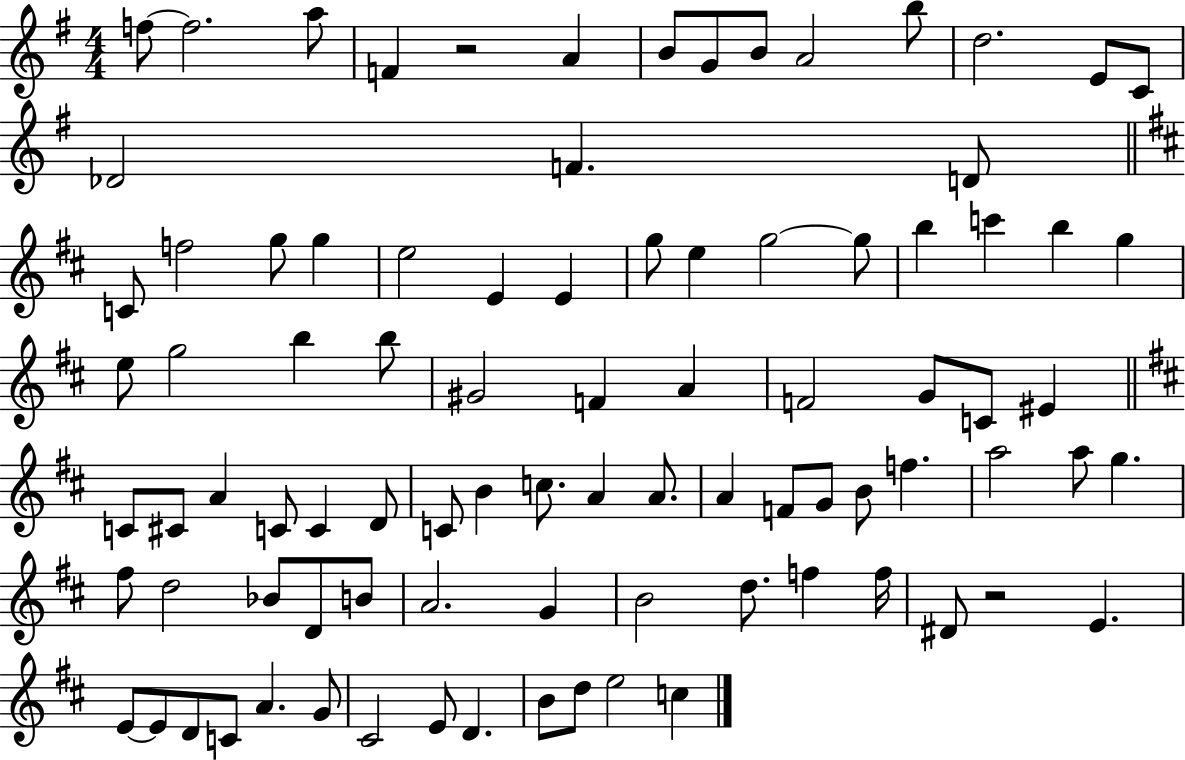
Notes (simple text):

F5/e F5/h. A5/e F4/q R/h A4/q B4/e G4/e B4/e A4/h B5/e D5/h. E4/e C4/e Db4/h F4/q. D4/e C4/e F5/h G5/e G5/q E5/h E4/q E4/q G5/e E5/q G5/h G5/e B5/q C6/q B5/q G5/q E5/e G5/h B5/q B5/e G#4/h F4/q A4/q F4/h G4/e C4/e E#4/q C4/e C#4/e A4/q C4/e C4/q D4/e C4/e B4/q C5/e. A4/q A4/e. A4/q F4/e G4/e B4/e F5/q. A5/h A5/e G5/q. F#5/e D5/h Bb4/e D4/e B4/e A4/h. G4/q B4/h D5/e. F5/q F5/s D#4/e R/h E4/q. E4/e E4/e D4/e C4/e A4/q. G4/e C#4/h E4/e D4/q. B4/e D5/e E5/h C5/q